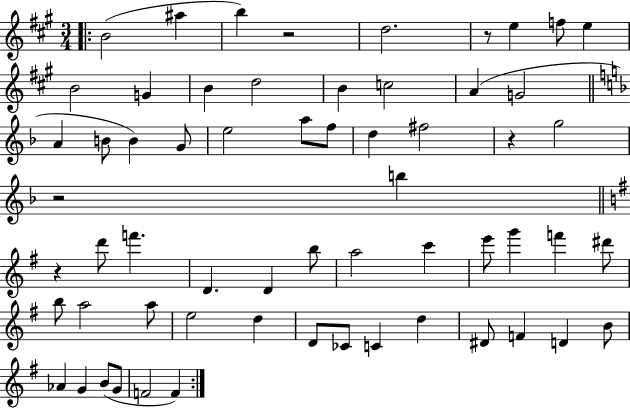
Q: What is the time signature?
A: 3/4